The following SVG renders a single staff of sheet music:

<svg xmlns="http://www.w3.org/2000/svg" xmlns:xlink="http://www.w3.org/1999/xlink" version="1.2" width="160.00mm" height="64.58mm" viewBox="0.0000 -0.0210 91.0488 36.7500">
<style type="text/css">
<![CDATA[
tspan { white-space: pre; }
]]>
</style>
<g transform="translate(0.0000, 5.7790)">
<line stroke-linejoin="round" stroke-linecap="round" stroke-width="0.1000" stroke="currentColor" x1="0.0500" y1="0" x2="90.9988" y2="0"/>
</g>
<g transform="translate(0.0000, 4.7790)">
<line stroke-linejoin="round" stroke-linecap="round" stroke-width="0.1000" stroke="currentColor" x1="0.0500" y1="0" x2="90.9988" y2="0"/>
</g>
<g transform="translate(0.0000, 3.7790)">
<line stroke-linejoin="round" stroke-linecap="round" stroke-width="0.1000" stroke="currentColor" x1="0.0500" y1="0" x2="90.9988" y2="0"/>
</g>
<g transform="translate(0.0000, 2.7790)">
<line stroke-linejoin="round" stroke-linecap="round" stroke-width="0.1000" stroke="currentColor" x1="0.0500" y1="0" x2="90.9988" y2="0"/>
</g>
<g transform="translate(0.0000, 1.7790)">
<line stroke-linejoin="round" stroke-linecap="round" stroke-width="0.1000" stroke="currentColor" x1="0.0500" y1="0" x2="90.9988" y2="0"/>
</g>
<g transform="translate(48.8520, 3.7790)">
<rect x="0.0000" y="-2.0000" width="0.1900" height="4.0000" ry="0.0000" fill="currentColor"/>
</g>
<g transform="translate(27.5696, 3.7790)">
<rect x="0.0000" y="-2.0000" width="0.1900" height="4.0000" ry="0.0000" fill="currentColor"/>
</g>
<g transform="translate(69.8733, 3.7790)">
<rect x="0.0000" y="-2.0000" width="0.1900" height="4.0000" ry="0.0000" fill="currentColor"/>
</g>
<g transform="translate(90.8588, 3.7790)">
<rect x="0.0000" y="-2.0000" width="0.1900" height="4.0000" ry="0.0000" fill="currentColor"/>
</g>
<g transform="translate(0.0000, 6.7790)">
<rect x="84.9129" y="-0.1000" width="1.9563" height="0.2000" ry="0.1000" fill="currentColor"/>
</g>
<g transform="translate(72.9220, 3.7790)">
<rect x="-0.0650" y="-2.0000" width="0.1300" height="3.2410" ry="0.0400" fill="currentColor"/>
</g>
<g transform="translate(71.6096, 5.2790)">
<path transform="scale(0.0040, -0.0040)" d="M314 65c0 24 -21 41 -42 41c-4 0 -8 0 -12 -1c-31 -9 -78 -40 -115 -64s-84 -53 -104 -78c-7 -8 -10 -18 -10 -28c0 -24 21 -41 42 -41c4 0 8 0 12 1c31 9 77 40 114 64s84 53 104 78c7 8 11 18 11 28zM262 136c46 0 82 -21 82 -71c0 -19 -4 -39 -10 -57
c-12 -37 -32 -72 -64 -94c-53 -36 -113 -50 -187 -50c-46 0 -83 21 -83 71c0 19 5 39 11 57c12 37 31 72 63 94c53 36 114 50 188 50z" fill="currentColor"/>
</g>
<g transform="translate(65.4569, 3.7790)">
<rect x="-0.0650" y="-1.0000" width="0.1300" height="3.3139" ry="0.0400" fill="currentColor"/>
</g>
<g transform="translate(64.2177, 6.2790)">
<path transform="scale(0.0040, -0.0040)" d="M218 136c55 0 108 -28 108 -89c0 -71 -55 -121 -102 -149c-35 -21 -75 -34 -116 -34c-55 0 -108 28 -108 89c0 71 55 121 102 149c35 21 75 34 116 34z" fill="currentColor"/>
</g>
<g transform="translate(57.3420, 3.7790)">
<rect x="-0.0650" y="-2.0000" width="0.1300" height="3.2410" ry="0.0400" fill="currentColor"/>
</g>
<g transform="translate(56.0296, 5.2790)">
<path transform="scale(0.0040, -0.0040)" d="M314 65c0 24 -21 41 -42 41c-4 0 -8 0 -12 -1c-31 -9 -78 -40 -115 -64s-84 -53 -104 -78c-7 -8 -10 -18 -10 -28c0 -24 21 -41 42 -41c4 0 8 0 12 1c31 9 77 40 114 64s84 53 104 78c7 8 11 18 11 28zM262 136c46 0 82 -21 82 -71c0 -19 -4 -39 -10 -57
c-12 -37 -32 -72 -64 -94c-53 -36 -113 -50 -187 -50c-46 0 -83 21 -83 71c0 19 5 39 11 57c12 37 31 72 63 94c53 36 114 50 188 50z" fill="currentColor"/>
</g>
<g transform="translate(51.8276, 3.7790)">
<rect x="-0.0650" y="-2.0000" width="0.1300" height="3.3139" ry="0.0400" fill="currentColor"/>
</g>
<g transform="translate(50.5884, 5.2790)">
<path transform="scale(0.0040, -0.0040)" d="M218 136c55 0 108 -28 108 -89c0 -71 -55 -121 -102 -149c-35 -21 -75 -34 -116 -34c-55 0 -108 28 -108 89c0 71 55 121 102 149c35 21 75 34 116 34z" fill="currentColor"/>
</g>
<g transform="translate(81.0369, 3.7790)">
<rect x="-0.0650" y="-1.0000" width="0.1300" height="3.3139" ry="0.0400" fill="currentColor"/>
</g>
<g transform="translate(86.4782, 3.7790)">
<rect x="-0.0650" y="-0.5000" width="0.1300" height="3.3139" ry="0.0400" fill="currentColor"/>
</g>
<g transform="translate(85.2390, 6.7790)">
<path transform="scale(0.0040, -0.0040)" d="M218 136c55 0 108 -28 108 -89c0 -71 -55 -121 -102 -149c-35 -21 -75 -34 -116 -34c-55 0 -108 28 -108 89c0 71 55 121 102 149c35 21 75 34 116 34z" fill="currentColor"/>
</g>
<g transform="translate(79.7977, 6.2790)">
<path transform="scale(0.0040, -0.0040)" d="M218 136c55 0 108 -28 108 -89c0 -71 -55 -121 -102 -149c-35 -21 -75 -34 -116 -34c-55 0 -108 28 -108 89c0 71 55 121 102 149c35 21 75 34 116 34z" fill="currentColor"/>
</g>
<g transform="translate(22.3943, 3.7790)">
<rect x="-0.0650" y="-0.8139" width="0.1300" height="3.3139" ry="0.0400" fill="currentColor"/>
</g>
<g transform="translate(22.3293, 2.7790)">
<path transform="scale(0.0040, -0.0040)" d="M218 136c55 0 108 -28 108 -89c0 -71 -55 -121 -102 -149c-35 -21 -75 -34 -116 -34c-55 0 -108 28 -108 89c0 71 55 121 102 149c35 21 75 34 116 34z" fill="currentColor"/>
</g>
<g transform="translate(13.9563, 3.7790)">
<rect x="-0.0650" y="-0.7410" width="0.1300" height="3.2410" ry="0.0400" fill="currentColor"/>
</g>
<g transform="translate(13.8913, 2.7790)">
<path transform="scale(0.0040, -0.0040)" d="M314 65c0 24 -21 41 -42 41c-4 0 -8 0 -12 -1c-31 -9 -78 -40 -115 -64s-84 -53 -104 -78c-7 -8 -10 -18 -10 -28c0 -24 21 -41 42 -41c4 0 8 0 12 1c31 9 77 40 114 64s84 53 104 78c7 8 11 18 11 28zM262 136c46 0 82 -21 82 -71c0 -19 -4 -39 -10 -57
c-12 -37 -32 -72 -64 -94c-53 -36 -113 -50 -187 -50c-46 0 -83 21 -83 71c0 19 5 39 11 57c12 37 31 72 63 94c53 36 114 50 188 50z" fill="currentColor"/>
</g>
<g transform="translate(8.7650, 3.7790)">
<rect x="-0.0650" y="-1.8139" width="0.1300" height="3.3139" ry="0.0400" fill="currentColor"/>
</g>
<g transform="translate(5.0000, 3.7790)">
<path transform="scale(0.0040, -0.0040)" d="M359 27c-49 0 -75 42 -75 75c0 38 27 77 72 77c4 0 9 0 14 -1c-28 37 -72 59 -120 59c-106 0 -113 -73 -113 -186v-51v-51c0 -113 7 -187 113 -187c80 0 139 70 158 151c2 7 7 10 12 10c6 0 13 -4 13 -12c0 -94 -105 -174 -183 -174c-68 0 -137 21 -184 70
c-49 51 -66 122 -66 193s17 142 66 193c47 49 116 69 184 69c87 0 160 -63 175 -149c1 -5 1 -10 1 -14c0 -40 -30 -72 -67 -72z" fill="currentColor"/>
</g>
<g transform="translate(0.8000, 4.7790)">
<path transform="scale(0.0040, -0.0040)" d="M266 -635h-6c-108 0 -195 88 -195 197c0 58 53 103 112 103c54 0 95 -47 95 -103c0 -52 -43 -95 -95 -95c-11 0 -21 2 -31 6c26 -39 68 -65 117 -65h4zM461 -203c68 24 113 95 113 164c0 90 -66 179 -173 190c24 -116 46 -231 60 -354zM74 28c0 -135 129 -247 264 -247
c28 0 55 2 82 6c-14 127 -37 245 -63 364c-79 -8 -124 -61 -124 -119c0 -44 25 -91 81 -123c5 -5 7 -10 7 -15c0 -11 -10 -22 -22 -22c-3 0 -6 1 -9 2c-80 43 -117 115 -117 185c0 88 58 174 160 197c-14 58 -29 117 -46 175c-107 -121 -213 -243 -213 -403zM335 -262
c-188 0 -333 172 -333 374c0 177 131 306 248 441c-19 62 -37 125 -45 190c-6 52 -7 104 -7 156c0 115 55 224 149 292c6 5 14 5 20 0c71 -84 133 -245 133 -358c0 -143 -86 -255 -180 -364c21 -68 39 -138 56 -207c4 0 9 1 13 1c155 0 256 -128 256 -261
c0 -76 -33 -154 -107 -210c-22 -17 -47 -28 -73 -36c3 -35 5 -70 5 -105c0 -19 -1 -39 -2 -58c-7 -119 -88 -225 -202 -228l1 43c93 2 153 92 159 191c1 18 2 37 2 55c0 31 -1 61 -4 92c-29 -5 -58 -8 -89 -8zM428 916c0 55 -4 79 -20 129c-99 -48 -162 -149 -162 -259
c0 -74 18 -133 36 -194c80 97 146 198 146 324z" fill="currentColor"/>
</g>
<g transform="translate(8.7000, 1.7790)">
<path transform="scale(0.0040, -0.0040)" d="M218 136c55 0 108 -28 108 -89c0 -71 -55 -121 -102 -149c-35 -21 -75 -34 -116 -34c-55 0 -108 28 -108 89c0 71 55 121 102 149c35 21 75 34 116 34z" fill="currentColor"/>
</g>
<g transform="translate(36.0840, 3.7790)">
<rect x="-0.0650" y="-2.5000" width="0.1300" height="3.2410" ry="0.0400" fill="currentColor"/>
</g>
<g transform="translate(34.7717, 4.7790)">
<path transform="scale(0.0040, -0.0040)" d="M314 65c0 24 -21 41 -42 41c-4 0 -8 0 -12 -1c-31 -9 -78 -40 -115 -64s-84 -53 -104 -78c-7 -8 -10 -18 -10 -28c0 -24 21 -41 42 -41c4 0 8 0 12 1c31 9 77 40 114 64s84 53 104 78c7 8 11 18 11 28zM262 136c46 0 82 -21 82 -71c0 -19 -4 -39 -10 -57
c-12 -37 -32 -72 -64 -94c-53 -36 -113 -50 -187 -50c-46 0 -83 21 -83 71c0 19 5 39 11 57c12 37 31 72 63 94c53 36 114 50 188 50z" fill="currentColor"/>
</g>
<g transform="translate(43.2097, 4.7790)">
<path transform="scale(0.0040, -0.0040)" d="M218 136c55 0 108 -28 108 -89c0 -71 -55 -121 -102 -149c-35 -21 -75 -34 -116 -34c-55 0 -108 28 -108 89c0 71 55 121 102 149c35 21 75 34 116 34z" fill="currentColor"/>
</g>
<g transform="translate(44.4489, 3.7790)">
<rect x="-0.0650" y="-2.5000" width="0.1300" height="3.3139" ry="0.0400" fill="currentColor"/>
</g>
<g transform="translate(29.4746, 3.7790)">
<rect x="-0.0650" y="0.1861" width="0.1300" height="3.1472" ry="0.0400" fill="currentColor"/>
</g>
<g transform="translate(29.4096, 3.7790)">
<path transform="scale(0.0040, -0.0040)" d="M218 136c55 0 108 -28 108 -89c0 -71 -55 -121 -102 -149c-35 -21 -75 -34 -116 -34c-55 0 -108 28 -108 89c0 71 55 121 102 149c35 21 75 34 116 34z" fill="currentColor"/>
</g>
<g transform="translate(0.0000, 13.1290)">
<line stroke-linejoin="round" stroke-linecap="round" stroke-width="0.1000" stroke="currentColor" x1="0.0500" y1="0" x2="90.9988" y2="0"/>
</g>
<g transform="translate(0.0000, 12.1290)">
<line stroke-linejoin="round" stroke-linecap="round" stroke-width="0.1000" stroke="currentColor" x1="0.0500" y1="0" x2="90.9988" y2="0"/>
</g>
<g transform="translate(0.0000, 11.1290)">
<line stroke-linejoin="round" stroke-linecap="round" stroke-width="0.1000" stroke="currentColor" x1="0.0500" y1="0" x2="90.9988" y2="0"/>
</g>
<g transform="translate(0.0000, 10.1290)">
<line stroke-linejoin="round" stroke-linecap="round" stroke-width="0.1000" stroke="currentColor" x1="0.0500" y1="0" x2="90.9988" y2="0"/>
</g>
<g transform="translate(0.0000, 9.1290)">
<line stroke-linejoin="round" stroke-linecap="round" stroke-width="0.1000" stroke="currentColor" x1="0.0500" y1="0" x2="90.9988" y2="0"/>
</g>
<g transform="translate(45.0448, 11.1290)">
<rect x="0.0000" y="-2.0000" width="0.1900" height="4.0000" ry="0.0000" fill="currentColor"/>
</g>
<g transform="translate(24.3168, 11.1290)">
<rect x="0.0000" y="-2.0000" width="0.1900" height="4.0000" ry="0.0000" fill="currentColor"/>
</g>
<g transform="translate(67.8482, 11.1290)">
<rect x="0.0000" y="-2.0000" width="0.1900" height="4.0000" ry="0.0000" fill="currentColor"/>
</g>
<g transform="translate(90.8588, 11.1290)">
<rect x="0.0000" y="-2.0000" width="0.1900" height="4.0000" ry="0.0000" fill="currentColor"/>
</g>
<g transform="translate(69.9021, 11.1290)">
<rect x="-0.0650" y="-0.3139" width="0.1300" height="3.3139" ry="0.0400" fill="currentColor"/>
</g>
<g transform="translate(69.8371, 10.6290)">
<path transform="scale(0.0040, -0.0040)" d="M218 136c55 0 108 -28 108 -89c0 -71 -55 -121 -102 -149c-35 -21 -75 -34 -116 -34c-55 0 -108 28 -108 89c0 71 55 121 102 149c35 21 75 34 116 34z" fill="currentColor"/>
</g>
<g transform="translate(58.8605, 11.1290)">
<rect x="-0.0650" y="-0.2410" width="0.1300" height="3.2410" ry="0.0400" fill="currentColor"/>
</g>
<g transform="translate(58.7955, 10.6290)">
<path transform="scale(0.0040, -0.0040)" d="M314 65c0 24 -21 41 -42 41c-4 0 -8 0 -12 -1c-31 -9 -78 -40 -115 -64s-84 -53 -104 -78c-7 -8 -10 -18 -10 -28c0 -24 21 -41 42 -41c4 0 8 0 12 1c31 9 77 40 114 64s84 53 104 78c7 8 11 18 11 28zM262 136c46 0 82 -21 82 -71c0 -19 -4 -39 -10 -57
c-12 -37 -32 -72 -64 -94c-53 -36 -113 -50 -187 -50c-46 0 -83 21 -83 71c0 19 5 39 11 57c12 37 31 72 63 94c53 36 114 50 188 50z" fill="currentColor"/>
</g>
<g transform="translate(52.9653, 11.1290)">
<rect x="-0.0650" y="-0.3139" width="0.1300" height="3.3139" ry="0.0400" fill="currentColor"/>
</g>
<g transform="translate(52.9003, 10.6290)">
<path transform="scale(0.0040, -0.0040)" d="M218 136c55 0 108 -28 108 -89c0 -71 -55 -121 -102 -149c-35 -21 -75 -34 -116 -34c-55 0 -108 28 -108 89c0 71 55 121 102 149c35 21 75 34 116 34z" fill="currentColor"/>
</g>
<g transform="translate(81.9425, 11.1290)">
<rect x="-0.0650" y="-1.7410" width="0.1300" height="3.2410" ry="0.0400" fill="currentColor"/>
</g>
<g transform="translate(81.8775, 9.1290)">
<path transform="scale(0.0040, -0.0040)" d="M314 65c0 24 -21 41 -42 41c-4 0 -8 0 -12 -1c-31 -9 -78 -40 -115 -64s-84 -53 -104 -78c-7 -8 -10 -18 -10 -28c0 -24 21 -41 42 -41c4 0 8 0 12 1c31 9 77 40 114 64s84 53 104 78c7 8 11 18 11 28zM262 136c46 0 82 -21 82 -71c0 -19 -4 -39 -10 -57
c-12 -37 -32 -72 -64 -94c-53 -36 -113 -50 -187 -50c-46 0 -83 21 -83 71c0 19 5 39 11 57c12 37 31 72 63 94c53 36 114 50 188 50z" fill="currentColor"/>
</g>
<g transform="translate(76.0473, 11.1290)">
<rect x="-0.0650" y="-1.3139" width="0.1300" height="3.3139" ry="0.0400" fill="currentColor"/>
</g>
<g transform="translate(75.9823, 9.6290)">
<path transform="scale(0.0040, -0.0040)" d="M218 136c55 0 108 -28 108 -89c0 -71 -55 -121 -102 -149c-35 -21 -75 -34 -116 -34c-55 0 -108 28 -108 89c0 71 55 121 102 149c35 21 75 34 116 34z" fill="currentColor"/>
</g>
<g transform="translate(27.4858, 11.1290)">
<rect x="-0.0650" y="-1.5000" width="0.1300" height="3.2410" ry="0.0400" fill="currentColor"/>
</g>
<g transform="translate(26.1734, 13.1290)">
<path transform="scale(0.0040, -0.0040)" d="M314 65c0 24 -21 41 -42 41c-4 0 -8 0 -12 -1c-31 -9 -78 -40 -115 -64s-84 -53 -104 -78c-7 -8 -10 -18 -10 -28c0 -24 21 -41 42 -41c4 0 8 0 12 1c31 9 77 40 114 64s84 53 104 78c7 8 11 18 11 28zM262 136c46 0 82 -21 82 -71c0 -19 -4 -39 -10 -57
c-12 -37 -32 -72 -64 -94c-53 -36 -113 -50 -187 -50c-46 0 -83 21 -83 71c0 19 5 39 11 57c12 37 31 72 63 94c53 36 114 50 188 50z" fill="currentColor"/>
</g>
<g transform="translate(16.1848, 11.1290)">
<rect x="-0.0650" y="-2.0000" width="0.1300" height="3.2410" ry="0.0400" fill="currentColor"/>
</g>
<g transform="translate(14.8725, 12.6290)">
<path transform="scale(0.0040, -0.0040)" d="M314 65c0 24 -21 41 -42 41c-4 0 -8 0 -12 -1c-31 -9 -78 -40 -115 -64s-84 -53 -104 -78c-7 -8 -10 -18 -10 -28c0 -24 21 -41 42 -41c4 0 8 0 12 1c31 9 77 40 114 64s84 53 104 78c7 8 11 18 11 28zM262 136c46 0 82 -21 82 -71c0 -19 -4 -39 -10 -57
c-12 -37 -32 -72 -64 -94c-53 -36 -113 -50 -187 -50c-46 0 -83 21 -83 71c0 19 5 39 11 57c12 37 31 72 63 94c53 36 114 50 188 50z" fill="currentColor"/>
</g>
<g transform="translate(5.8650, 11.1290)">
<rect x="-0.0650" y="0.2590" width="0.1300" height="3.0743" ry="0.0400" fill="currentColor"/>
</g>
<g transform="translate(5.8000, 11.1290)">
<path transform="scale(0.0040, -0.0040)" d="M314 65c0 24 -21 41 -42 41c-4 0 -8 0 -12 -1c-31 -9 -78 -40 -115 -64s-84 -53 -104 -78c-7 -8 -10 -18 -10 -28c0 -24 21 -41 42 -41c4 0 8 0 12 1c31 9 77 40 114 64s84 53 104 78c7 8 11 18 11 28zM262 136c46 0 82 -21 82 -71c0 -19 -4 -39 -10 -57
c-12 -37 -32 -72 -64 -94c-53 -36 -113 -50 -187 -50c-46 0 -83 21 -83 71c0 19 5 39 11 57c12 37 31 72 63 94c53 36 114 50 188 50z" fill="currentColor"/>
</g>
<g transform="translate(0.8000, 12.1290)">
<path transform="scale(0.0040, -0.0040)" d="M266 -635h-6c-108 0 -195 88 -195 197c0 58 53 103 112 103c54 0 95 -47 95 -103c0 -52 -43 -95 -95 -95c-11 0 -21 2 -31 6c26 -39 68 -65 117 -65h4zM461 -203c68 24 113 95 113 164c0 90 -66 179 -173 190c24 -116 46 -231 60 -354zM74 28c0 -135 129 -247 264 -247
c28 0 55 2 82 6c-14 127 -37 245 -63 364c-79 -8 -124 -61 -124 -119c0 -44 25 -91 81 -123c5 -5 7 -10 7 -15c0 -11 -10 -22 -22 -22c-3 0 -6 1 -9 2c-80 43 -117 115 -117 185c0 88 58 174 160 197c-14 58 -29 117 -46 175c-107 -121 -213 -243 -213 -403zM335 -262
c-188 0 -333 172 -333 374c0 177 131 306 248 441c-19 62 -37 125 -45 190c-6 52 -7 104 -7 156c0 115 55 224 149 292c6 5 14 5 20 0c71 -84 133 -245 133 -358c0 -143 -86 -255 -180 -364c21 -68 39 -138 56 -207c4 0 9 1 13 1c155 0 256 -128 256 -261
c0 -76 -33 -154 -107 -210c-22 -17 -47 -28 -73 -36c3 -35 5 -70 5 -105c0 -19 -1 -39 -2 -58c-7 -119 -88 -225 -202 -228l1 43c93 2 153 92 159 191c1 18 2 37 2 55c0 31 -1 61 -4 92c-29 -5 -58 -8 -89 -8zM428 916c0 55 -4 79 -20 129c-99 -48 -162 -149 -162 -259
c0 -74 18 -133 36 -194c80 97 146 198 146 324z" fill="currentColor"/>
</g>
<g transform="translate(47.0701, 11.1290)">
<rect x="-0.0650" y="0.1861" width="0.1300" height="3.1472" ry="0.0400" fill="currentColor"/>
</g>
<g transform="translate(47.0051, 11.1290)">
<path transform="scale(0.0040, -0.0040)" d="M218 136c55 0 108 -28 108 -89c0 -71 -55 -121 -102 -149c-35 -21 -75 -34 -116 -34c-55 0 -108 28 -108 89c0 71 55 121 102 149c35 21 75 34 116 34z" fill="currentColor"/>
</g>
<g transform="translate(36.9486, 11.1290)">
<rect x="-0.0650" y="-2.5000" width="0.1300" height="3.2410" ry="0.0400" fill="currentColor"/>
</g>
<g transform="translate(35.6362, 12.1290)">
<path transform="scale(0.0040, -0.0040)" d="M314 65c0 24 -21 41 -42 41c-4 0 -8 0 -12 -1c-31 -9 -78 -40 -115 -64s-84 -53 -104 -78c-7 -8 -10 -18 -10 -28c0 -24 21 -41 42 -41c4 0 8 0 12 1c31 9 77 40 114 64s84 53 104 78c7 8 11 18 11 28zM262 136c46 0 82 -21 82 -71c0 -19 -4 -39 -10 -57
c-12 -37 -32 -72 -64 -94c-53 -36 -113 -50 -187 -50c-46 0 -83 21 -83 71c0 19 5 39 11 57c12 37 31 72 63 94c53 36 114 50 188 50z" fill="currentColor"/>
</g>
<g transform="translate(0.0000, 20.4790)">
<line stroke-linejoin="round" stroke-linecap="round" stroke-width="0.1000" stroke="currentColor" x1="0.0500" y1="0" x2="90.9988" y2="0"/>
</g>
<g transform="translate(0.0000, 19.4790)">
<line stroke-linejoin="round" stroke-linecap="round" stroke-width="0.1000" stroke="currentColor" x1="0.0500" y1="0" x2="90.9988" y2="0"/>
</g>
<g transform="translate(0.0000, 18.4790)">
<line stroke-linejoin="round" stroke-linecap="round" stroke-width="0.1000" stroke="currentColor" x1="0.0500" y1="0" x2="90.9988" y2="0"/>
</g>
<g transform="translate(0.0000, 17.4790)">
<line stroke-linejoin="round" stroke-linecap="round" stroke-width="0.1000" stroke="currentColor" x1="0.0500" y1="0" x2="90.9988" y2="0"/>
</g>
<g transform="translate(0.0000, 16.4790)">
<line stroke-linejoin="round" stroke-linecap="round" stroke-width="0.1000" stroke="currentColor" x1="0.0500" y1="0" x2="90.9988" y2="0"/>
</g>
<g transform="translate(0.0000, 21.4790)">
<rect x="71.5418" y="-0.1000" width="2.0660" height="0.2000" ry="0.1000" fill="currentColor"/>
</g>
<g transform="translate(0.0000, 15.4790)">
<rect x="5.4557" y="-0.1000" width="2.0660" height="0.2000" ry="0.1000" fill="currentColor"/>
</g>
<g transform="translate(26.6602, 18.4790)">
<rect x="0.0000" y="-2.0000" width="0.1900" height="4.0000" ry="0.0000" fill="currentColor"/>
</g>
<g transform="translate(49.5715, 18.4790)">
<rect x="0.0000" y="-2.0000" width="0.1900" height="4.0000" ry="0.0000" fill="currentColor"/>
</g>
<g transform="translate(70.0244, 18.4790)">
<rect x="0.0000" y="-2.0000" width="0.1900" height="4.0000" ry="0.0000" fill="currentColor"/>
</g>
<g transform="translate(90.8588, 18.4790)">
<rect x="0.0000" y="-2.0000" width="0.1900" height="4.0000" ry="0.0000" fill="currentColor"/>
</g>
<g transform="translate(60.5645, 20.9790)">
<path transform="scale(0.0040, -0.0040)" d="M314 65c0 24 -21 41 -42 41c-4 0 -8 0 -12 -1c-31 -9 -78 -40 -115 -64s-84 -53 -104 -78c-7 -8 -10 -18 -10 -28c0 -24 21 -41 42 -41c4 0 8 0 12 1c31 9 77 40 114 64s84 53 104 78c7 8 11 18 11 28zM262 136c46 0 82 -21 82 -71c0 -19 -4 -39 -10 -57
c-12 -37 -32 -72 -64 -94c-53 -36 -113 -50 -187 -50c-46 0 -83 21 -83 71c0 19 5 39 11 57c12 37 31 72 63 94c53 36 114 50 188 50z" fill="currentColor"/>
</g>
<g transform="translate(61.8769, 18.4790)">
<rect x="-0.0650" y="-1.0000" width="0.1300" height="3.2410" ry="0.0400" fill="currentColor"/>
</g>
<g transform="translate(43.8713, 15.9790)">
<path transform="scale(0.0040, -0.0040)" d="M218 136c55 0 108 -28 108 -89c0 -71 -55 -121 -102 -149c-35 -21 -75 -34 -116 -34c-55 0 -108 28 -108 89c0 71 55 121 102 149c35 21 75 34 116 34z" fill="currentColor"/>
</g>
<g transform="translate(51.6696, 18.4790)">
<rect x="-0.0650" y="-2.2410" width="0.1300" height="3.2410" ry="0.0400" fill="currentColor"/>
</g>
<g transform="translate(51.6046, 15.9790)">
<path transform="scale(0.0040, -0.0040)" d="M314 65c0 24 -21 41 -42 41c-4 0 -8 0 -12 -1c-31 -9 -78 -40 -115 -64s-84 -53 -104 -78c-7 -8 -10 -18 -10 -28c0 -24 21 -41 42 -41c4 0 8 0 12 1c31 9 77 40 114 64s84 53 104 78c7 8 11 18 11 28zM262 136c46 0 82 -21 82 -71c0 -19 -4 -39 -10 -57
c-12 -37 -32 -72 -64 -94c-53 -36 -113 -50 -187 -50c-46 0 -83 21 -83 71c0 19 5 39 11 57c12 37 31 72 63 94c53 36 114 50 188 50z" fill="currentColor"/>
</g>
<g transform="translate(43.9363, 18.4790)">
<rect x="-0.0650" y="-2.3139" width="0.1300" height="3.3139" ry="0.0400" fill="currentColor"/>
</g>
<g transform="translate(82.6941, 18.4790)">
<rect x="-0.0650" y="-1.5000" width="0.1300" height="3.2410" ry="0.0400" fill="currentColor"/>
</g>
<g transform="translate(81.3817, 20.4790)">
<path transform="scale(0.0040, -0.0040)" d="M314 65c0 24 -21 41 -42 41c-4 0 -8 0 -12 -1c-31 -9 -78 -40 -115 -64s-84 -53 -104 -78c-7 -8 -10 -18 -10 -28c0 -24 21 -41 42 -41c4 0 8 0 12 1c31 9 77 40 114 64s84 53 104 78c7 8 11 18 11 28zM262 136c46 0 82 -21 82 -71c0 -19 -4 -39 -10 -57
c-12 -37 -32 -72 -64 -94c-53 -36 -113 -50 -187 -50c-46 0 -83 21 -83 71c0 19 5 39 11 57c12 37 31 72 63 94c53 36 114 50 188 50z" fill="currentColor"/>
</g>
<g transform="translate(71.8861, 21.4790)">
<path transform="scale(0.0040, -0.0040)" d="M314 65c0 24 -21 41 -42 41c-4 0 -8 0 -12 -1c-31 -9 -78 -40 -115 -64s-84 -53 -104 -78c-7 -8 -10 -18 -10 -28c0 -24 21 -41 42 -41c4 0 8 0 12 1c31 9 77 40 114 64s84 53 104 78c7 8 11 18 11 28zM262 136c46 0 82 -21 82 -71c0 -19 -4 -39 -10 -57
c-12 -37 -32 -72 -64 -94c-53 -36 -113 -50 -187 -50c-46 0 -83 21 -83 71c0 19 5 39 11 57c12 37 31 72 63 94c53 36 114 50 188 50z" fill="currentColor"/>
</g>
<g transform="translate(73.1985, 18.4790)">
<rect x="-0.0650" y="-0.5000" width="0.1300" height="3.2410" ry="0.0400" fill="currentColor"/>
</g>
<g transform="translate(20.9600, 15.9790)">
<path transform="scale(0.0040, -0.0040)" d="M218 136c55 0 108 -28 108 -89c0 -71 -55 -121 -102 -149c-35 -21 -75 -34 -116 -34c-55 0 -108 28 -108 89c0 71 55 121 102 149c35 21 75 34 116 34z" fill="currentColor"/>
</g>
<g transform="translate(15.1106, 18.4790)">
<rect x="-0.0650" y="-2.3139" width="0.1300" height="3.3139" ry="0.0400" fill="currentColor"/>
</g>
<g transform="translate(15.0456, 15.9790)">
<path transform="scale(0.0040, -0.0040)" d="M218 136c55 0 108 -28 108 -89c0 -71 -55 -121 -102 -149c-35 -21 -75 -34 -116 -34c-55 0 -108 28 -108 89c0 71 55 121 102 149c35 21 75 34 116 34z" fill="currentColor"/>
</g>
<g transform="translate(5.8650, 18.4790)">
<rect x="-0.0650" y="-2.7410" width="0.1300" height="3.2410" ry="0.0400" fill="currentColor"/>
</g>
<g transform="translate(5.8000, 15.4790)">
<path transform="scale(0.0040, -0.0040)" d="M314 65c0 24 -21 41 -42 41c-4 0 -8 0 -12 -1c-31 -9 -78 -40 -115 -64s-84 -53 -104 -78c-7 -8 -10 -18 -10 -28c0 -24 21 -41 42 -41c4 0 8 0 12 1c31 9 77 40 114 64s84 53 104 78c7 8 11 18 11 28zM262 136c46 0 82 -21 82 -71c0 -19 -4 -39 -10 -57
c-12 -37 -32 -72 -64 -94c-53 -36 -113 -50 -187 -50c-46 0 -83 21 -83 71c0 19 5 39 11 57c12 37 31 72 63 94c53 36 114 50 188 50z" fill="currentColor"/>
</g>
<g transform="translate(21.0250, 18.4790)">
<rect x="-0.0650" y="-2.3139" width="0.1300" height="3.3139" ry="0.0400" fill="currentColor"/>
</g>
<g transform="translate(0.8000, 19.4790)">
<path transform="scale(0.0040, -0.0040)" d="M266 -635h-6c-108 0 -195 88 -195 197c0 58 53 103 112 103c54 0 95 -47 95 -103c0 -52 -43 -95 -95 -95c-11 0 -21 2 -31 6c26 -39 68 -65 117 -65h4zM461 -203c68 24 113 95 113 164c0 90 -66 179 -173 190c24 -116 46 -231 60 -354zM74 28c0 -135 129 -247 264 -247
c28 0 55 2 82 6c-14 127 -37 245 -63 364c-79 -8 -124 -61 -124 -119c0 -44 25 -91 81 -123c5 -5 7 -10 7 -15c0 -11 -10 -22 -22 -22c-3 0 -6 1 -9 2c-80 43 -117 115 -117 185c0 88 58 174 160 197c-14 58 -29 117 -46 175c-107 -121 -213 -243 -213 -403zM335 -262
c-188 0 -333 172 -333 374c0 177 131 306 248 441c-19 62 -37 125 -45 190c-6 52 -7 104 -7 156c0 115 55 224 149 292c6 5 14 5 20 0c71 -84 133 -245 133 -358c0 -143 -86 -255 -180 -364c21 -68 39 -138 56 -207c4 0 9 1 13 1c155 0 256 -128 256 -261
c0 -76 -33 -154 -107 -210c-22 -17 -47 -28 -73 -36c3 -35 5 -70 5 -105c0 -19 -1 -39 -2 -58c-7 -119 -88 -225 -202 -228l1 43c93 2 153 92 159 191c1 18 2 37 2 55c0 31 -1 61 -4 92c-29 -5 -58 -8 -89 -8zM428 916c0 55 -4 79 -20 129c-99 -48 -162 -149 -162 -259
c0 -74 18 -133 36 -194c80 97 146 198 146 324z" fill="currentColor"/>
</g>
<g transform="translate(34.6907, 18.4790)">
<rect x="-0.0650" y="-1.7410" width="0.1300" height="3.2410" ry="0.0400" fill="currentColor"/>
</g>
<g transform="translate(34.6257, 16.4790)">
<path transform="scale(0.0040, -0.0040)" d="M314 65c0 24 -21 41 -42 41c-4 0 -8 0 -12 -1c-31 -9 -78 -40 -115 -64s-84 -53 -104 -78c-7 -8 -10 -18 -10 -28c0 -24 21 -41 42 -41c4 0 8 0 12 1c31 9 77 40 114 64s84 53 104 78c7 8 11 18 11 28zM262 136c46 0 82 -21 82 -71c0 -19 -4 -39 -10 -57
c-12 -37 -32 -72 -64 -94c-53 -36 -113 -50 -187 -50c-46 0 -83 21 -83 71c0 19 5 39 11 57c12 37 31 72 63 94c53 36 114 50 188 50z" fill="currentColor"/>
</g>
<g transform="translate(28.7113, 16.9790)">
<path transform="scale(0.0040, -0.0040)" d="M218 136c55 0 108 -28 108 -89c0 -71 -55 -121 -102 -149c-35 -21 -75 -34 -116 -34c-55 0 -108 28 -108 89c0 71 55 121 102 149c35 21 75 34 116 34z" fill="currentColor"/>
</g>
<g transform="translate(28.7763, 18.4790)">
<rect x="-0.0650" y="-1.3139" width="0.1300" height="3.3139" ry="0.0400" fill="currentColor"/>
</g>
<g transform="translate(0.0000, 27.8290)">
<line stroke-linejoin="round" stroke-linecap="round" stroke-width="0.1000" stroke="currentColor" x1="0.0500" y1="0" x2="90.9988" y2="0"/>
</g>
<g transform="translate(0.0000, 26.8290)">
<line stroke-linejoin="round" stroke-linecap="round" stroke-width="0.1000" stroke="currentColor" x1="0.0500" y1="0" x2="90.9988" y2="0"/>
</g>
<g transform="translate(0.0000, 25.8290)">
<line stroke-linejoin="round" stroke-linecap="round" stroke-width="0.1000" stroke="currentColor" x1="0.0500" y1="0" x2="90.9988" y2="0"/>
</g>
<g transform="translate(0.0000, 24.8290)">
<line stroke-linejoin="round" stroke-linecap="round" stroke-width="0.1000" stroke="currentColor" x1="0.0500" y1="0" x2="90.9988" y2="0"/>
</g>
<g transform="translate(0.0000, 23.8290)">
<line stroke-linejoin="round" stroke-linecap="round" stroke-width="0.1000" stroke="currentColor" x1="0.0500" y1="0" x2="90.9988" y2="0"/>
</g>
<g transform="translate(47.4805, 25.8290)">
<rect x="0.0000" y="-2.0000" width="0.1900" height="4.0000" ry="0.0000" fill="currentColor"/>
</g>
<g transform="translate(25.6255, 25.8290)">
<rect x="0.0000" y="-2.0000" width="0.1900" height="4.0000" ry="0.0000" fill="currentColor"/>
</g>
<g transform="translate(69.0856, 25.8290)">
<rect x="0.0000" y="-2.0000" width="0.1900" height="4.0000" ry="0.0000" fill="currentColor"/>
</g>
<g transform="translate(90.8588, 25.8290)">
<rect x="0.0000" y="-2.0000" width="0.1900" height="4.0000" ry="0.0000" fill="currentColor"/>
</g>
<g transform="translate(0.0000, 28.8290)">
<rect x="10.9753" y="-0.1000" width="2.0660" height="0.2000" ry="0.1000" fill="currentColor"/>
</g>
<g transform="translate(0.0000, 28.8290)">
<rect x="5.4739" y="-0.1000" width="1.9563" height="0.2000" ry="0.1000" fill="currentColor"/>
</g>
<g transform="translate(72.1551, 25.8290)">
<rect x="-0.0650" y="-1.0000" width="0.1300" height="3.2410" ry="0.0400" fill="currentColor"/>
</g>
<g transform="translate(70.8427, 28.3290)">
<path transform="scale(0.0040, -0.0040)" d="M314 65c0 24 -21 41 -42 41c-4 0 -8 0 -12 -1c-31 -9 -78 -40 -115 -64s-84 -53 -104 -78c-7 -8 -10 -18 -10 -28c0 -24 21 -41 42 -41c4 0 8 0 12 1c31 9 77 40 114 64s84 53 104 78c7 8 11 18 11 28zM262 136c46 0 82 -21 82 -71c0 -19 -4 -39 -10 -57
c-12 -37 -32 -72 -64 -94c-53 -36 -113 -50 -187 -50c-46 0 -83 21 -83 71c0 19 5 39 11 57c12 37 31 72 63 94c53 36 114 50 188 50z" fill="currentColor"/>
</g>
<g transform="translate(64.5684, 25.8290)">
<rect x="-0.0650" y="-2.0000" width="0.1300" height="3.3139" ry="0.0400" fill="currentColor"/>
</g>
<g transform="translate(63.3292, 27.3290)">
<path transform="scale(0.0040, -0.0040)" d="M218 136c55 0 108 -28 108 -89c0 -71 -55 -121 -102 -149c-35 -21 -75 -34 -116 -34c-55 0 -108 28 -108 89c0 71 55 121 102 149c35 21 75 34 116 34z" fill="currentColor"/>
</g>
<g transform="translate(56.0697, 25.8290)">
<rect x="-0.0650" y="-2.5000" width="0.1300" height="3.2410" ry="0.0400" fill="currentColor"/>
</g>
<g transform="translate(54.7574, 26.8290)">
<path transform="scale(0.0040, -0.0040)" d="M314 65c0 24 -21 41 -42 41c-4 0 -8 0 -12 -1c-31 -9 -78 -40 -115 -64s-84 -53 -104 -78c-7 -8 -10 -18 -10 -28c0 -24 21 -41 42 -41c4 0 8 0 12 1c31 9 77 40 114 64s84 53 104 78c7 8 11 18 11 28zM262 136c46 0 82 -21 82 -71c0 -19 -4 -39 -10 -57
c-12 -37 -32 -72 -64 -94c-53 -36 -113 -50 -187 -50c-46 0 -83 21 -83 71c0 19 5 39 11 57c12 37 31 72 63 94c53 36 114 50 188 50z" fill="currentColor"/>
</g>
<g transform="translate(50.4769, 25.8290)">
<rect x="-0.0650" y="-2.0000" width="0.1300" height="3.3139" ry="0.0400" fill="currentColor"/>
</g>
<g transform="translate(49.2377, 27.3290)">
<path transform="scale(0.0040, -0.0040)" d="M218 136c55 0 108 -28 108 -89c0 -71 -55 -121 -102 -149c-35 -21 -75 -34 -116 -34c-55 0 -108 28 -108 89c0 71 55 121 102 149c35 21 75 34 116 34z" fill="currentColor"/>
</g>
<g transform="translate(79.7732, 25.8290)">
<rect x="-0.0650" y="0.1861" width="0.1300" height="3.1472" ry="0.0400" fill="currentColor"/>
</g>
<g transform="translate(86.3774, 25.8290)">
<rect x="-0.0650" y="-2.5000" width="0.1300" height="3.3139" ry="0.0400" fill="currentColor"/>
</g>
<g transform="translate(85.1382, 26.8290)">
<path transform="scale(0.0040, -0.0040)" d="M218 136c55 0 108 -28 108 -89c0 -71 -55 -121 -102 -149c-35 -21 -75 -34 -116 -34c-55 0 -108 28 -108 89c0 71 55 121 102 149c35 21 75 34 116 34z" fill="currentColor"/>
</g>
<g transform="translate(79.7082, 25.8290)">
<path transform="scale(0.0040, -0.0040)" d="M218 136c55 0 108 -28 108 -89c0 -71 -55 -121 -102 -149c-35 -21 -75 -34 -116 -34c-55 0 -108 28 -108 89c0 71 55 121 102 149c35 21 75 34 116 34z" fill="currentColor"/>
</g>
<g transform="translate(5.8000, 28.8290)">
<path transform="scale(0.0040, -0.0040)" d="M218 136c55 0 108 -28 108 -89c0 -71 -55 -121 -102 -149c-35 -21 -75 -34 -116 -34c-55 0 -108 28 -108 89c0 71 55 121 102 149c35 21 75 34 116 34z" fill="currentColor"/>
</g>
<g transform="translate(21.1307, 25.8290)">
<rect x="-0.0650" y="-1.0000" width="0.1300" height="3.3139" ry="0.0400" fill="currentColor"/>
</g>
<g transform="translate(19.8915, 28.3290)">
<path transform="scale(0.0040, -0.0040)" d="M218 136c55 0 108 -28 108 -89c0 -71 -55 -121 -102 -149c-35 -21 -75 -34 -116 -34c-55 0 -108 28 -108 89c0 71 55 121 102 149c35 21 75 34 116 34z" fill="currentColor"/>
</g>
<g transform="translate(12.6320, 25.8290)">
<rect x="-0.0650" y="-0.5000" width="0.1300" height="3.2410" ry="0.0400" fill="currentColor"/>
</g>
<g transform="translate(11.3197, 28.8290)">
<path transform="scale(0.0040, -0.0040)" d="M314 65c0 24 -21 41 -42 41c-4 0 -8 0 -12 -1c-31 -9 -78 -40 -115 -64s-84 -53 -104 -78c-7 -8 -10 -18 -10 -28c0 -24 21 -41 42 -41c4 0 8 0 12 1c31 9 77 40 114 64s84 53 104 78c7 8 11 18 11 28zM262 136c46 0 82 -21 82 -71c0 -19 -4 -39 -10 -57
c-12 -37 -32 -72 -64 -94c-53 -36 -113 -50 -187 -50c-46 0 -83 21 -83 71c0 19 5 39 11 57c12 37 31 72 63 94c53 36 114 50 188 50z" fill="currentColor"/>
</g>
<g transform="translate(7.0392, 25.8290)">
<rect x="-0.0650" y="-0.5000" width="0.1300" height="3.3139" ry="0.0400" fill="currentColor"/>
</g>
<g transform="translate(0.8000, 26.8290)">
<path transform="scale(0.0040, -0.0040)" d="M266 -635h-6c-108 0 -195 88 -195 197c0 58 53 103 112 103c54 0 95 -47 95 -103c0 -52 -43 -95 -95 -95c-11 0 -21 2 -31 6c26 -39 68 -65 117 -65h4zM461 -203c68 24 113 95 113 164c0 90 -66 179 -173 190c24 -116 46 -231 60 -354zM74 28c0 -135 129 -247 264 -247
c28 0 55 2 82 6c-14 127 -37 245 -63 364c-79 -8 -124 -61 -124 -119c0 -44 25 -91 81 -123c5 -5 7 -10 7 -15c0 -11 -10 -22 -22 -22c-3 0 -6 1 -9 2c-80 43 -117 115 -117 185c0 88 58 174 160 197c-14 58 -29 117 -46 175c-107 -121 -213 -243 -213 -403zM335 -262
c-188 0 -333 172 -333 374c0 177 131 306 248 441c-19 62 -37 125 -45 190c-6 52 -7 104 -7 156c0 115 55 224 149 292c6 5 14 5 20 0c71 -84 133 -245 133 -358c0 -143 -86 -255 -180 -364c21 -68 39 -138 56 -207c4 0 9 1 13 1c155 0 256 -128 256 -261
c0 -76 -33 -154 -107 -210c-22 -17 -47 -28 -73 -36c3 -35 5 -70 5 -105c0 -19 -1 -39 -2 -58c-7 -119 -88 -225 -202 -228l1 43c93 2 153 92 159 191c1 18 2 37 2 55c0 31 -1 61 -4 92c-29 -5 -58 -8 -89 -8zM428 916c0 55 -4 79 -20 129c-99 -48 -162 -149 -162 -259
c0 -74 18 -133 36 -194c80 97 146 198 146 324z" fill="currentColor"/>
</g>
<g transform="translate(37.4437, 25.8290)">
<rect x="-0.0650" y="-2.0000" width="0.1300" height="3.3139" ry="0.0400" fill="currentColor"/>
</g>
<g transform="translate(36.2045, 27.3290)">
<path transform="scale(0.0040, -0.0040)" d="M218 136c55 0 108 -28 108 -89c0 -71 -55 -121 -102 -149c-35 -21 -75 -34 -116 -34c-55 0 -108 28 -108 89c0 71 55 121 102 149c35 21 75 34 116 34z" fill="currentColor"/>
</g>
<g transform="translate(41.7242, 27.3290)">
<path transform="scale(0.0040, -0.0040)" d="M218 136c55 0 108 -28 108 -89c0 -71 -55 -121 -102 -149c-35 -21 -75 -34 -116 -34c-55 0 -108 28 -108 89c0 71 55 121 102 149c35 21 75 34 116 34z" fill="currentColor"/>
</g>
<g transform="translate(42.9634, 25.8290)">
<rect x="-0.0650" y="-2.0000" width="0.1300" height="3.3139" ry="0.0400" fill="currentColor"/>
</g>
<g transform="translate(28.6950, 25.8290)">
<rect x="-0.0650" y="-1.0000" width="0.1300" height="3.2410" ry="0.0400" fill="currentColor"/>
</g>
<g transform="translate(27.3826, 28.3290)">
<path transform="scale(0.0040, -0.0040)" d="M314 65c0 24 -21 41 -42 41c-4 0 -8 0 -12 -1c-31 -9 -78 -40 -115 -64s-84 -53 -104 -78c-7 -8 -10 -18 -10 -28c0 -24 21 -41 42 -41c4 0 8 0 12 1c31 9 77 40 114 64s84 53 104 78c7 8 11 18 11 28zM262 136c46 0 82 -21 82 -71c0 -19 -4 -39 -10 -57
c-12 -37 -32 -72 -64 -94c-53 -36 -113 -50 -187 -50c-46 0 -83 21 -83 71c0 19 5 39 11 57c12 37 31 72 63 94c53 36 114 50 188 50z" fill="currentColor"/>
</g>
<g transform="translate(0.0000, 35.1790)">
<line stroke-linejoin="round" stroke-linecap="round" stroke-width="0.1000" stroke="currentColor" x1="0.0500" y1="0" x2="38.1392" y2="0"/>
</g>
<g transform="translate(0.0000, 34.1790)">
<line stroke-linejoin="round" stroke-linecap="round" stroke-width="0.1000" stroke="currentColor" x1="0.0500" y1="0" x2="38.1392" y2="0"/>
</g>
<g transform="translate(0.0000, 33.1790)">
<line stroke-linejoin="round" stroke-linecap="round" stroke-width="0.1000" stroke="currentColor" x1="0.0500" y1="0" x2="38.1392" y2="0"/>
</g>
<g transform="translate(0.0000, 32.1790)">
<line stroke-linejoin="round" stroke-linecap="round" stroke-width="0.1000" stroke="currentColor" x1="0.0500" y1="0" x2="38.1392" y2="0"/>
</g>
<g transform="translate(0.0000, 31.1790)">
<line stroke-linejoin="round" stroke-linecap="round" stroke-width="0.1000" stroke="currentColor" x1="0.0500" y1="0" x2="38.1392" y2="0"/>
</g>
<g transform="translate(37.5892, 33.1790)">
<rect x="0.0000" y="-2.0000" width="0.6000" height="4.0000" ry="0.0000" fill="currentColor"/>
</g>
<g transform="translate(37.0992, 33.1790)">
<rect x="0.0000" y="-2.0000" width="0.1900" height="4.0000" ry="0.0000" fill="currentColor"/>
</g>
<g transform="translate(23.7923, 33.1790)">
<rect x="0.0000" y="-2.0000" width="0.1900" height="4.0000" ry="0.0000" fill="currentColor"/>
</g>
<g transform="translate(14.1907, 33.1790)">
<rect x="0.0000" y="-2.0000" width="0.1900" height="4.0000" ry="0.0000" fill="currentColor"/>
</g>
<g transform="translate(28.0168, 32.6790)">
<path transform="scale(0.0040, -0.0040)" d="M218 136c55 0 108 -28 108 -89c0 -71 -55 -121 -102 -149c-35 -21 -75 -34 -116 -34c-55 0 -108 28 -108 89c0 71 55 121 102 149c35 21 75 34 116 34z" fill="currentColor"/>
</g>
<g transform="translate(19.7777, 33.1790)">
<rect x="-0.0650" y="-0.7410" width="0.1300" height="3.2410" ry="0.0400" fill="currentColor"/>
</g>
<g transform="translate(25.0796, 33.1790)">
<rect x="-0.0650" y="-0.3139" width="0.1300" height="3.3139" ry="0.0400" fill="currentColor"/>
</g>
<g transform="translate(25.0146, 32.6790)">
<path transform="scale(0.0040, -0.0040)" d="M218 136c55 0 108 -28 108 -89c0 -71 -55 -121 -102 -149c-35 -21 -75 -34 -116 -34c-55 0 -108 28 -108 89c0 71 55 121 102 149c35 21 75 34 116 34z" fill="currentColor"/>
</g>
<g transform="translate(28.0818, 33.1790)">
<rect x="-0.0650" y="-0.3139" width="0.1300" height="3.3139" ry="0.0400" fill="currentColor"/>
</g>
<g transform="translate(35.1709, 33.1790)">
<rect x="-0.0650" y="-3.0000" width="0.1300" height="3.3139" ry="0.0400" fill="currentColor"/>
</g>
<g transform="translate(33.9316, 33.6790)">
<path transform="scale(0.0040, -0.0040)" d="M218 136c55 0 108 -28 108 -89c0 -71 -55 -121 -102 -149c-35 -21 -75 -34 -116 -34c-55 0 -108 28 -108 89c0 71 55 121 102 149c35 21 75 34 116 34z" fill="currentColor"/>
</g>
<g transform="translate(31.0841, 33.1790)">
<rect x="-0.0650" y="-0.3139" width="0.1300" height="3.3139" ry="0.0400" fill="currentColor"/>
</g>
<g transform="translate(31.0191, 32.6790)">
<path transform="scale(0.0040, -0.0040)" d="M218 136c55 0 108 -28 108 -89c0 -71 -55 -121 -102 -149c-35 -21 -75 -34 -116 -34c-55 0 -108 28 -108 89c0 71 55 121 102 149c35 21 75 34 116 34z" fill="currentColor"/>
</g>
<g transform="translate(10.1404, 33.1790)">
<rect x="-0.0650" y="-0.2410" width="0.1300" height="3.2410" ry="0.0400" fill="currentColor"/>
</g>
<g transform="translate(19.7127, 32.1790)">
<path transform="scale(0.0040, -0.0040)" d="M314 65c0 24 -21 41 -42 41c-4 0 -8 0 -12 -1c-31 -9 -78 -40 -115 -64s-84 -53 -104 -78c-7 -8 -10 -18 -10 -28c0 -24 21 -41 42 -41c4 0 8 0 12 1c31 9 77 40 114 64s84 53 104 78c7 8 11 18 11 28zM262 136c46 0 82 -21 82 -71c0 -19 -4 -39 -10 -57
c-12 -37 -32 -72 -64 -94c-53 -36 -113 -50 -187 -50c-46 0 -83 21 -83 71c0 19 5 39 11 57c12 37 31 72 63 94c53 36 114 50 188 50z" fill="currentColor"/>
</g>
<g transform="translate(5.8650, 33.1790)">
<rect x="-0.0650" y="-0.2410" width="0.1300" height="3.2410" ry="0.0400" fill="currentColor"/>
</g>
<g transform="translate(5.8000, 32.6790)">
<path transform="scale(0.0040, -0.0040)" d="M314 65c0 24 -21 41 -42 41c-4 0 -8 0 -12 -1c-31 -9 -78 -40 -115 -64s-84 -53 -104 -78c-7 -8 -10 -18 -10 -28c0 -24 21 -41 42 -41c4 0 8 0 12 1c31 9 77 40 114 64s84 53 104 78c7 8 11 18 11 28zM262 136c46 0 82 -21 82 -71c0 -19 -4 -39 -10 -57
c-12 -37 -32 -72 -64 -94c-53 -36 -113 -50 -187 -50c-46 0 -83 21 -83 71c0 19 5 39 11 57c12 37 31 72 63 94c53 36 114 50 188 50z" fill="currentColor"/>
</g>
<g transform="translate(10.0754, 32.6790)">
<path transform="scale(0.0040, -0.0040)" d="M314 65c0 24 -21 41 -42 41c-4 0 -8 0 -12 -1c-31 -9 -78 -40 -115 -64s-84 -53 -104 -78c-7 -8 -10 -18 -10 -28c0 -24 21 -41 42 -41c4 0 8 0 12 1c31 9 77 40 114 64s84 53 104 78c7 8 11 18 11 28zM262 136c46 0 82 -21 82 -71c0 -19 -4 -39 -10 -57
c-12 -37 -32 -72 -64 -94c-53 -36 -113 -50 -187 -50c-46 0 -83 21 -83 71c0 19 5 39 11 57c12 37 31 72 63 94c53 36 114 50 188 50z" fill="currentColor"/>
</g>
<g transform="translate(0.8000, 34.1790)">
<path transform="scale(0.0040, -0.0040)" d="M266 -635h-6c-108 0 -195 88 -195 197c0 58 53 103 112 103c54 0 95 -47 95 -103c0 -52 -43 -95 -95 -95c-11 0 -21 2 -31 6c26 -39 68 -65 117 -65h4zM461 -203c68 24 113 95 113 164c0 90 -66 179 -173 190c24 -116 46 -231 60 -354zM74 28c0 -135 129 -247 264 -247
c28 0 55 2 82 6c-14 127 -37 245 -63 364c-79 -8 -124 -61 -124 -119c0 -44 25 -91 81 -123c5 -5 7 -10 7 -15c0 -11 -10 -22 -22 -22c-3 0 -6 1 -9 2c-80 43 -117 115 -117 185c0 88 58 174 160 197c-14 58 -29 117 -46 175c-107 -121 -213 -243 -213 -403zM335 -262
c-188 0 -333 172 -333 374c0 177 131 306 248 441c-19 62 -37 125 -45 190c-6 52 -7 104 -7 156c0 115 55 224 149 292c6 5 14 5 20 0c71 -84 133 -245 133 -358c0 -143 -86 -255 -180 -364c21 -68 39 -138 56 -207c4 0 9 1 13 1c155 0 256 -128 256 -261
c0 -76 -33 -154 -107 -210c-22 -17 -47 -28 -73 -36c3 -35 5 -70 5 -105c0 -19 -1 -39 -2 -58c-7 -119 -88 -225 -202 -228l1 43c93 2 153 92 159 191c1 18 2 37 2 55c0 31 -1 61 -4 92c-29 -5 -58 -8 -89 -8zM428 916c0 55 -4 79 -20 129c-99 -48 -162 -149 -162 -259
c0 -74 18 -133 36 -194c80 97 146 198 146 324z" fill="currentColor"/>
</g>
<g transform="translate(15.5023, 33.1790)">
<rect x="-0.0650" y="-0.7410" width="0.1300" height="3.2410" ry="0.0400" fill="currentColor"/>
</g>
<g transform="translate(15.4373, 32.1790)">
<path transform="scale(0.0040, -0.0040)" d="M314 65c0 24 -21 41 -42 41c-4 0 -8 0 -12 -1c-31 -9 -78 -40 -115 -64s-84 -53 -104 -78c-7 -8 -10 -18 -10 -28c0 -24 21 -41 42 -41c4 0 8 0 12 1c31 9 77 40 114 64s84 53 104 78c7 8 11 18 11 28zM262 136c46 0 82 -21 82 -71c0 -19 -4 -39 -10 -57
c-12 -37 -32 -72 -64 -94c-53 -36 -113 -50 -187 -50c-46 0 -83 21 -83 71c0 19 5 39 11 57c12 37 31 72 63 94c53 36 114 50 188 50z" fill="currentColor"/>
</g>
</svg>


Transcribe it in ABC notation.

X:1
T:
M:C
L:1/8
K:C
f2 d4 d2 | B2 G4 G2 | F2 F4 D2 | F4 D2 C2 |
B4 F4 | E4 G4 | B2 c2 c4 | c2 e2 f4 |
a4 g2 g2 | e2 f4 g2 | g4 D4 | C4 E4 |
C2 C4 D2 | D4 F2 F2 | F2 G4 F2 | D4 B2 G2 |
c4 c4 | d4 d4 | c2 c2 c2 A2 |]